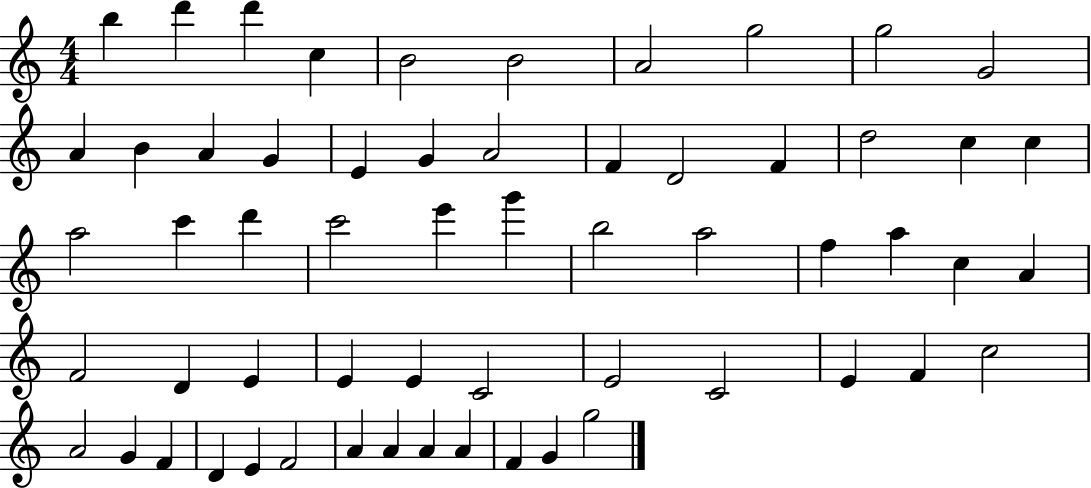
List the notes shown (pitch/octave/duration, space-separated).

B5/q D6/q D6/q C5/q B4/h B4/h A4/h G5/h G5/h G4/h A4/q B4/q A4/q G4/q E4/q G4/q A4/h F4/q D4/h F4/q D5/h C5/q C5/q A5/h C6/q D6/q C6/h E6/q G6/q B5/h A5/h F5/q A5/q C5/q A4/q F4/h D4/q E4/q E4/q E4/q C4/h E4/h C4/h E4/q F4/q C5/h A4/h G4/q F4/q D4/q E4/q F4/h A4/q A4/q A4/q A4/q F4/q G4/q G5/h